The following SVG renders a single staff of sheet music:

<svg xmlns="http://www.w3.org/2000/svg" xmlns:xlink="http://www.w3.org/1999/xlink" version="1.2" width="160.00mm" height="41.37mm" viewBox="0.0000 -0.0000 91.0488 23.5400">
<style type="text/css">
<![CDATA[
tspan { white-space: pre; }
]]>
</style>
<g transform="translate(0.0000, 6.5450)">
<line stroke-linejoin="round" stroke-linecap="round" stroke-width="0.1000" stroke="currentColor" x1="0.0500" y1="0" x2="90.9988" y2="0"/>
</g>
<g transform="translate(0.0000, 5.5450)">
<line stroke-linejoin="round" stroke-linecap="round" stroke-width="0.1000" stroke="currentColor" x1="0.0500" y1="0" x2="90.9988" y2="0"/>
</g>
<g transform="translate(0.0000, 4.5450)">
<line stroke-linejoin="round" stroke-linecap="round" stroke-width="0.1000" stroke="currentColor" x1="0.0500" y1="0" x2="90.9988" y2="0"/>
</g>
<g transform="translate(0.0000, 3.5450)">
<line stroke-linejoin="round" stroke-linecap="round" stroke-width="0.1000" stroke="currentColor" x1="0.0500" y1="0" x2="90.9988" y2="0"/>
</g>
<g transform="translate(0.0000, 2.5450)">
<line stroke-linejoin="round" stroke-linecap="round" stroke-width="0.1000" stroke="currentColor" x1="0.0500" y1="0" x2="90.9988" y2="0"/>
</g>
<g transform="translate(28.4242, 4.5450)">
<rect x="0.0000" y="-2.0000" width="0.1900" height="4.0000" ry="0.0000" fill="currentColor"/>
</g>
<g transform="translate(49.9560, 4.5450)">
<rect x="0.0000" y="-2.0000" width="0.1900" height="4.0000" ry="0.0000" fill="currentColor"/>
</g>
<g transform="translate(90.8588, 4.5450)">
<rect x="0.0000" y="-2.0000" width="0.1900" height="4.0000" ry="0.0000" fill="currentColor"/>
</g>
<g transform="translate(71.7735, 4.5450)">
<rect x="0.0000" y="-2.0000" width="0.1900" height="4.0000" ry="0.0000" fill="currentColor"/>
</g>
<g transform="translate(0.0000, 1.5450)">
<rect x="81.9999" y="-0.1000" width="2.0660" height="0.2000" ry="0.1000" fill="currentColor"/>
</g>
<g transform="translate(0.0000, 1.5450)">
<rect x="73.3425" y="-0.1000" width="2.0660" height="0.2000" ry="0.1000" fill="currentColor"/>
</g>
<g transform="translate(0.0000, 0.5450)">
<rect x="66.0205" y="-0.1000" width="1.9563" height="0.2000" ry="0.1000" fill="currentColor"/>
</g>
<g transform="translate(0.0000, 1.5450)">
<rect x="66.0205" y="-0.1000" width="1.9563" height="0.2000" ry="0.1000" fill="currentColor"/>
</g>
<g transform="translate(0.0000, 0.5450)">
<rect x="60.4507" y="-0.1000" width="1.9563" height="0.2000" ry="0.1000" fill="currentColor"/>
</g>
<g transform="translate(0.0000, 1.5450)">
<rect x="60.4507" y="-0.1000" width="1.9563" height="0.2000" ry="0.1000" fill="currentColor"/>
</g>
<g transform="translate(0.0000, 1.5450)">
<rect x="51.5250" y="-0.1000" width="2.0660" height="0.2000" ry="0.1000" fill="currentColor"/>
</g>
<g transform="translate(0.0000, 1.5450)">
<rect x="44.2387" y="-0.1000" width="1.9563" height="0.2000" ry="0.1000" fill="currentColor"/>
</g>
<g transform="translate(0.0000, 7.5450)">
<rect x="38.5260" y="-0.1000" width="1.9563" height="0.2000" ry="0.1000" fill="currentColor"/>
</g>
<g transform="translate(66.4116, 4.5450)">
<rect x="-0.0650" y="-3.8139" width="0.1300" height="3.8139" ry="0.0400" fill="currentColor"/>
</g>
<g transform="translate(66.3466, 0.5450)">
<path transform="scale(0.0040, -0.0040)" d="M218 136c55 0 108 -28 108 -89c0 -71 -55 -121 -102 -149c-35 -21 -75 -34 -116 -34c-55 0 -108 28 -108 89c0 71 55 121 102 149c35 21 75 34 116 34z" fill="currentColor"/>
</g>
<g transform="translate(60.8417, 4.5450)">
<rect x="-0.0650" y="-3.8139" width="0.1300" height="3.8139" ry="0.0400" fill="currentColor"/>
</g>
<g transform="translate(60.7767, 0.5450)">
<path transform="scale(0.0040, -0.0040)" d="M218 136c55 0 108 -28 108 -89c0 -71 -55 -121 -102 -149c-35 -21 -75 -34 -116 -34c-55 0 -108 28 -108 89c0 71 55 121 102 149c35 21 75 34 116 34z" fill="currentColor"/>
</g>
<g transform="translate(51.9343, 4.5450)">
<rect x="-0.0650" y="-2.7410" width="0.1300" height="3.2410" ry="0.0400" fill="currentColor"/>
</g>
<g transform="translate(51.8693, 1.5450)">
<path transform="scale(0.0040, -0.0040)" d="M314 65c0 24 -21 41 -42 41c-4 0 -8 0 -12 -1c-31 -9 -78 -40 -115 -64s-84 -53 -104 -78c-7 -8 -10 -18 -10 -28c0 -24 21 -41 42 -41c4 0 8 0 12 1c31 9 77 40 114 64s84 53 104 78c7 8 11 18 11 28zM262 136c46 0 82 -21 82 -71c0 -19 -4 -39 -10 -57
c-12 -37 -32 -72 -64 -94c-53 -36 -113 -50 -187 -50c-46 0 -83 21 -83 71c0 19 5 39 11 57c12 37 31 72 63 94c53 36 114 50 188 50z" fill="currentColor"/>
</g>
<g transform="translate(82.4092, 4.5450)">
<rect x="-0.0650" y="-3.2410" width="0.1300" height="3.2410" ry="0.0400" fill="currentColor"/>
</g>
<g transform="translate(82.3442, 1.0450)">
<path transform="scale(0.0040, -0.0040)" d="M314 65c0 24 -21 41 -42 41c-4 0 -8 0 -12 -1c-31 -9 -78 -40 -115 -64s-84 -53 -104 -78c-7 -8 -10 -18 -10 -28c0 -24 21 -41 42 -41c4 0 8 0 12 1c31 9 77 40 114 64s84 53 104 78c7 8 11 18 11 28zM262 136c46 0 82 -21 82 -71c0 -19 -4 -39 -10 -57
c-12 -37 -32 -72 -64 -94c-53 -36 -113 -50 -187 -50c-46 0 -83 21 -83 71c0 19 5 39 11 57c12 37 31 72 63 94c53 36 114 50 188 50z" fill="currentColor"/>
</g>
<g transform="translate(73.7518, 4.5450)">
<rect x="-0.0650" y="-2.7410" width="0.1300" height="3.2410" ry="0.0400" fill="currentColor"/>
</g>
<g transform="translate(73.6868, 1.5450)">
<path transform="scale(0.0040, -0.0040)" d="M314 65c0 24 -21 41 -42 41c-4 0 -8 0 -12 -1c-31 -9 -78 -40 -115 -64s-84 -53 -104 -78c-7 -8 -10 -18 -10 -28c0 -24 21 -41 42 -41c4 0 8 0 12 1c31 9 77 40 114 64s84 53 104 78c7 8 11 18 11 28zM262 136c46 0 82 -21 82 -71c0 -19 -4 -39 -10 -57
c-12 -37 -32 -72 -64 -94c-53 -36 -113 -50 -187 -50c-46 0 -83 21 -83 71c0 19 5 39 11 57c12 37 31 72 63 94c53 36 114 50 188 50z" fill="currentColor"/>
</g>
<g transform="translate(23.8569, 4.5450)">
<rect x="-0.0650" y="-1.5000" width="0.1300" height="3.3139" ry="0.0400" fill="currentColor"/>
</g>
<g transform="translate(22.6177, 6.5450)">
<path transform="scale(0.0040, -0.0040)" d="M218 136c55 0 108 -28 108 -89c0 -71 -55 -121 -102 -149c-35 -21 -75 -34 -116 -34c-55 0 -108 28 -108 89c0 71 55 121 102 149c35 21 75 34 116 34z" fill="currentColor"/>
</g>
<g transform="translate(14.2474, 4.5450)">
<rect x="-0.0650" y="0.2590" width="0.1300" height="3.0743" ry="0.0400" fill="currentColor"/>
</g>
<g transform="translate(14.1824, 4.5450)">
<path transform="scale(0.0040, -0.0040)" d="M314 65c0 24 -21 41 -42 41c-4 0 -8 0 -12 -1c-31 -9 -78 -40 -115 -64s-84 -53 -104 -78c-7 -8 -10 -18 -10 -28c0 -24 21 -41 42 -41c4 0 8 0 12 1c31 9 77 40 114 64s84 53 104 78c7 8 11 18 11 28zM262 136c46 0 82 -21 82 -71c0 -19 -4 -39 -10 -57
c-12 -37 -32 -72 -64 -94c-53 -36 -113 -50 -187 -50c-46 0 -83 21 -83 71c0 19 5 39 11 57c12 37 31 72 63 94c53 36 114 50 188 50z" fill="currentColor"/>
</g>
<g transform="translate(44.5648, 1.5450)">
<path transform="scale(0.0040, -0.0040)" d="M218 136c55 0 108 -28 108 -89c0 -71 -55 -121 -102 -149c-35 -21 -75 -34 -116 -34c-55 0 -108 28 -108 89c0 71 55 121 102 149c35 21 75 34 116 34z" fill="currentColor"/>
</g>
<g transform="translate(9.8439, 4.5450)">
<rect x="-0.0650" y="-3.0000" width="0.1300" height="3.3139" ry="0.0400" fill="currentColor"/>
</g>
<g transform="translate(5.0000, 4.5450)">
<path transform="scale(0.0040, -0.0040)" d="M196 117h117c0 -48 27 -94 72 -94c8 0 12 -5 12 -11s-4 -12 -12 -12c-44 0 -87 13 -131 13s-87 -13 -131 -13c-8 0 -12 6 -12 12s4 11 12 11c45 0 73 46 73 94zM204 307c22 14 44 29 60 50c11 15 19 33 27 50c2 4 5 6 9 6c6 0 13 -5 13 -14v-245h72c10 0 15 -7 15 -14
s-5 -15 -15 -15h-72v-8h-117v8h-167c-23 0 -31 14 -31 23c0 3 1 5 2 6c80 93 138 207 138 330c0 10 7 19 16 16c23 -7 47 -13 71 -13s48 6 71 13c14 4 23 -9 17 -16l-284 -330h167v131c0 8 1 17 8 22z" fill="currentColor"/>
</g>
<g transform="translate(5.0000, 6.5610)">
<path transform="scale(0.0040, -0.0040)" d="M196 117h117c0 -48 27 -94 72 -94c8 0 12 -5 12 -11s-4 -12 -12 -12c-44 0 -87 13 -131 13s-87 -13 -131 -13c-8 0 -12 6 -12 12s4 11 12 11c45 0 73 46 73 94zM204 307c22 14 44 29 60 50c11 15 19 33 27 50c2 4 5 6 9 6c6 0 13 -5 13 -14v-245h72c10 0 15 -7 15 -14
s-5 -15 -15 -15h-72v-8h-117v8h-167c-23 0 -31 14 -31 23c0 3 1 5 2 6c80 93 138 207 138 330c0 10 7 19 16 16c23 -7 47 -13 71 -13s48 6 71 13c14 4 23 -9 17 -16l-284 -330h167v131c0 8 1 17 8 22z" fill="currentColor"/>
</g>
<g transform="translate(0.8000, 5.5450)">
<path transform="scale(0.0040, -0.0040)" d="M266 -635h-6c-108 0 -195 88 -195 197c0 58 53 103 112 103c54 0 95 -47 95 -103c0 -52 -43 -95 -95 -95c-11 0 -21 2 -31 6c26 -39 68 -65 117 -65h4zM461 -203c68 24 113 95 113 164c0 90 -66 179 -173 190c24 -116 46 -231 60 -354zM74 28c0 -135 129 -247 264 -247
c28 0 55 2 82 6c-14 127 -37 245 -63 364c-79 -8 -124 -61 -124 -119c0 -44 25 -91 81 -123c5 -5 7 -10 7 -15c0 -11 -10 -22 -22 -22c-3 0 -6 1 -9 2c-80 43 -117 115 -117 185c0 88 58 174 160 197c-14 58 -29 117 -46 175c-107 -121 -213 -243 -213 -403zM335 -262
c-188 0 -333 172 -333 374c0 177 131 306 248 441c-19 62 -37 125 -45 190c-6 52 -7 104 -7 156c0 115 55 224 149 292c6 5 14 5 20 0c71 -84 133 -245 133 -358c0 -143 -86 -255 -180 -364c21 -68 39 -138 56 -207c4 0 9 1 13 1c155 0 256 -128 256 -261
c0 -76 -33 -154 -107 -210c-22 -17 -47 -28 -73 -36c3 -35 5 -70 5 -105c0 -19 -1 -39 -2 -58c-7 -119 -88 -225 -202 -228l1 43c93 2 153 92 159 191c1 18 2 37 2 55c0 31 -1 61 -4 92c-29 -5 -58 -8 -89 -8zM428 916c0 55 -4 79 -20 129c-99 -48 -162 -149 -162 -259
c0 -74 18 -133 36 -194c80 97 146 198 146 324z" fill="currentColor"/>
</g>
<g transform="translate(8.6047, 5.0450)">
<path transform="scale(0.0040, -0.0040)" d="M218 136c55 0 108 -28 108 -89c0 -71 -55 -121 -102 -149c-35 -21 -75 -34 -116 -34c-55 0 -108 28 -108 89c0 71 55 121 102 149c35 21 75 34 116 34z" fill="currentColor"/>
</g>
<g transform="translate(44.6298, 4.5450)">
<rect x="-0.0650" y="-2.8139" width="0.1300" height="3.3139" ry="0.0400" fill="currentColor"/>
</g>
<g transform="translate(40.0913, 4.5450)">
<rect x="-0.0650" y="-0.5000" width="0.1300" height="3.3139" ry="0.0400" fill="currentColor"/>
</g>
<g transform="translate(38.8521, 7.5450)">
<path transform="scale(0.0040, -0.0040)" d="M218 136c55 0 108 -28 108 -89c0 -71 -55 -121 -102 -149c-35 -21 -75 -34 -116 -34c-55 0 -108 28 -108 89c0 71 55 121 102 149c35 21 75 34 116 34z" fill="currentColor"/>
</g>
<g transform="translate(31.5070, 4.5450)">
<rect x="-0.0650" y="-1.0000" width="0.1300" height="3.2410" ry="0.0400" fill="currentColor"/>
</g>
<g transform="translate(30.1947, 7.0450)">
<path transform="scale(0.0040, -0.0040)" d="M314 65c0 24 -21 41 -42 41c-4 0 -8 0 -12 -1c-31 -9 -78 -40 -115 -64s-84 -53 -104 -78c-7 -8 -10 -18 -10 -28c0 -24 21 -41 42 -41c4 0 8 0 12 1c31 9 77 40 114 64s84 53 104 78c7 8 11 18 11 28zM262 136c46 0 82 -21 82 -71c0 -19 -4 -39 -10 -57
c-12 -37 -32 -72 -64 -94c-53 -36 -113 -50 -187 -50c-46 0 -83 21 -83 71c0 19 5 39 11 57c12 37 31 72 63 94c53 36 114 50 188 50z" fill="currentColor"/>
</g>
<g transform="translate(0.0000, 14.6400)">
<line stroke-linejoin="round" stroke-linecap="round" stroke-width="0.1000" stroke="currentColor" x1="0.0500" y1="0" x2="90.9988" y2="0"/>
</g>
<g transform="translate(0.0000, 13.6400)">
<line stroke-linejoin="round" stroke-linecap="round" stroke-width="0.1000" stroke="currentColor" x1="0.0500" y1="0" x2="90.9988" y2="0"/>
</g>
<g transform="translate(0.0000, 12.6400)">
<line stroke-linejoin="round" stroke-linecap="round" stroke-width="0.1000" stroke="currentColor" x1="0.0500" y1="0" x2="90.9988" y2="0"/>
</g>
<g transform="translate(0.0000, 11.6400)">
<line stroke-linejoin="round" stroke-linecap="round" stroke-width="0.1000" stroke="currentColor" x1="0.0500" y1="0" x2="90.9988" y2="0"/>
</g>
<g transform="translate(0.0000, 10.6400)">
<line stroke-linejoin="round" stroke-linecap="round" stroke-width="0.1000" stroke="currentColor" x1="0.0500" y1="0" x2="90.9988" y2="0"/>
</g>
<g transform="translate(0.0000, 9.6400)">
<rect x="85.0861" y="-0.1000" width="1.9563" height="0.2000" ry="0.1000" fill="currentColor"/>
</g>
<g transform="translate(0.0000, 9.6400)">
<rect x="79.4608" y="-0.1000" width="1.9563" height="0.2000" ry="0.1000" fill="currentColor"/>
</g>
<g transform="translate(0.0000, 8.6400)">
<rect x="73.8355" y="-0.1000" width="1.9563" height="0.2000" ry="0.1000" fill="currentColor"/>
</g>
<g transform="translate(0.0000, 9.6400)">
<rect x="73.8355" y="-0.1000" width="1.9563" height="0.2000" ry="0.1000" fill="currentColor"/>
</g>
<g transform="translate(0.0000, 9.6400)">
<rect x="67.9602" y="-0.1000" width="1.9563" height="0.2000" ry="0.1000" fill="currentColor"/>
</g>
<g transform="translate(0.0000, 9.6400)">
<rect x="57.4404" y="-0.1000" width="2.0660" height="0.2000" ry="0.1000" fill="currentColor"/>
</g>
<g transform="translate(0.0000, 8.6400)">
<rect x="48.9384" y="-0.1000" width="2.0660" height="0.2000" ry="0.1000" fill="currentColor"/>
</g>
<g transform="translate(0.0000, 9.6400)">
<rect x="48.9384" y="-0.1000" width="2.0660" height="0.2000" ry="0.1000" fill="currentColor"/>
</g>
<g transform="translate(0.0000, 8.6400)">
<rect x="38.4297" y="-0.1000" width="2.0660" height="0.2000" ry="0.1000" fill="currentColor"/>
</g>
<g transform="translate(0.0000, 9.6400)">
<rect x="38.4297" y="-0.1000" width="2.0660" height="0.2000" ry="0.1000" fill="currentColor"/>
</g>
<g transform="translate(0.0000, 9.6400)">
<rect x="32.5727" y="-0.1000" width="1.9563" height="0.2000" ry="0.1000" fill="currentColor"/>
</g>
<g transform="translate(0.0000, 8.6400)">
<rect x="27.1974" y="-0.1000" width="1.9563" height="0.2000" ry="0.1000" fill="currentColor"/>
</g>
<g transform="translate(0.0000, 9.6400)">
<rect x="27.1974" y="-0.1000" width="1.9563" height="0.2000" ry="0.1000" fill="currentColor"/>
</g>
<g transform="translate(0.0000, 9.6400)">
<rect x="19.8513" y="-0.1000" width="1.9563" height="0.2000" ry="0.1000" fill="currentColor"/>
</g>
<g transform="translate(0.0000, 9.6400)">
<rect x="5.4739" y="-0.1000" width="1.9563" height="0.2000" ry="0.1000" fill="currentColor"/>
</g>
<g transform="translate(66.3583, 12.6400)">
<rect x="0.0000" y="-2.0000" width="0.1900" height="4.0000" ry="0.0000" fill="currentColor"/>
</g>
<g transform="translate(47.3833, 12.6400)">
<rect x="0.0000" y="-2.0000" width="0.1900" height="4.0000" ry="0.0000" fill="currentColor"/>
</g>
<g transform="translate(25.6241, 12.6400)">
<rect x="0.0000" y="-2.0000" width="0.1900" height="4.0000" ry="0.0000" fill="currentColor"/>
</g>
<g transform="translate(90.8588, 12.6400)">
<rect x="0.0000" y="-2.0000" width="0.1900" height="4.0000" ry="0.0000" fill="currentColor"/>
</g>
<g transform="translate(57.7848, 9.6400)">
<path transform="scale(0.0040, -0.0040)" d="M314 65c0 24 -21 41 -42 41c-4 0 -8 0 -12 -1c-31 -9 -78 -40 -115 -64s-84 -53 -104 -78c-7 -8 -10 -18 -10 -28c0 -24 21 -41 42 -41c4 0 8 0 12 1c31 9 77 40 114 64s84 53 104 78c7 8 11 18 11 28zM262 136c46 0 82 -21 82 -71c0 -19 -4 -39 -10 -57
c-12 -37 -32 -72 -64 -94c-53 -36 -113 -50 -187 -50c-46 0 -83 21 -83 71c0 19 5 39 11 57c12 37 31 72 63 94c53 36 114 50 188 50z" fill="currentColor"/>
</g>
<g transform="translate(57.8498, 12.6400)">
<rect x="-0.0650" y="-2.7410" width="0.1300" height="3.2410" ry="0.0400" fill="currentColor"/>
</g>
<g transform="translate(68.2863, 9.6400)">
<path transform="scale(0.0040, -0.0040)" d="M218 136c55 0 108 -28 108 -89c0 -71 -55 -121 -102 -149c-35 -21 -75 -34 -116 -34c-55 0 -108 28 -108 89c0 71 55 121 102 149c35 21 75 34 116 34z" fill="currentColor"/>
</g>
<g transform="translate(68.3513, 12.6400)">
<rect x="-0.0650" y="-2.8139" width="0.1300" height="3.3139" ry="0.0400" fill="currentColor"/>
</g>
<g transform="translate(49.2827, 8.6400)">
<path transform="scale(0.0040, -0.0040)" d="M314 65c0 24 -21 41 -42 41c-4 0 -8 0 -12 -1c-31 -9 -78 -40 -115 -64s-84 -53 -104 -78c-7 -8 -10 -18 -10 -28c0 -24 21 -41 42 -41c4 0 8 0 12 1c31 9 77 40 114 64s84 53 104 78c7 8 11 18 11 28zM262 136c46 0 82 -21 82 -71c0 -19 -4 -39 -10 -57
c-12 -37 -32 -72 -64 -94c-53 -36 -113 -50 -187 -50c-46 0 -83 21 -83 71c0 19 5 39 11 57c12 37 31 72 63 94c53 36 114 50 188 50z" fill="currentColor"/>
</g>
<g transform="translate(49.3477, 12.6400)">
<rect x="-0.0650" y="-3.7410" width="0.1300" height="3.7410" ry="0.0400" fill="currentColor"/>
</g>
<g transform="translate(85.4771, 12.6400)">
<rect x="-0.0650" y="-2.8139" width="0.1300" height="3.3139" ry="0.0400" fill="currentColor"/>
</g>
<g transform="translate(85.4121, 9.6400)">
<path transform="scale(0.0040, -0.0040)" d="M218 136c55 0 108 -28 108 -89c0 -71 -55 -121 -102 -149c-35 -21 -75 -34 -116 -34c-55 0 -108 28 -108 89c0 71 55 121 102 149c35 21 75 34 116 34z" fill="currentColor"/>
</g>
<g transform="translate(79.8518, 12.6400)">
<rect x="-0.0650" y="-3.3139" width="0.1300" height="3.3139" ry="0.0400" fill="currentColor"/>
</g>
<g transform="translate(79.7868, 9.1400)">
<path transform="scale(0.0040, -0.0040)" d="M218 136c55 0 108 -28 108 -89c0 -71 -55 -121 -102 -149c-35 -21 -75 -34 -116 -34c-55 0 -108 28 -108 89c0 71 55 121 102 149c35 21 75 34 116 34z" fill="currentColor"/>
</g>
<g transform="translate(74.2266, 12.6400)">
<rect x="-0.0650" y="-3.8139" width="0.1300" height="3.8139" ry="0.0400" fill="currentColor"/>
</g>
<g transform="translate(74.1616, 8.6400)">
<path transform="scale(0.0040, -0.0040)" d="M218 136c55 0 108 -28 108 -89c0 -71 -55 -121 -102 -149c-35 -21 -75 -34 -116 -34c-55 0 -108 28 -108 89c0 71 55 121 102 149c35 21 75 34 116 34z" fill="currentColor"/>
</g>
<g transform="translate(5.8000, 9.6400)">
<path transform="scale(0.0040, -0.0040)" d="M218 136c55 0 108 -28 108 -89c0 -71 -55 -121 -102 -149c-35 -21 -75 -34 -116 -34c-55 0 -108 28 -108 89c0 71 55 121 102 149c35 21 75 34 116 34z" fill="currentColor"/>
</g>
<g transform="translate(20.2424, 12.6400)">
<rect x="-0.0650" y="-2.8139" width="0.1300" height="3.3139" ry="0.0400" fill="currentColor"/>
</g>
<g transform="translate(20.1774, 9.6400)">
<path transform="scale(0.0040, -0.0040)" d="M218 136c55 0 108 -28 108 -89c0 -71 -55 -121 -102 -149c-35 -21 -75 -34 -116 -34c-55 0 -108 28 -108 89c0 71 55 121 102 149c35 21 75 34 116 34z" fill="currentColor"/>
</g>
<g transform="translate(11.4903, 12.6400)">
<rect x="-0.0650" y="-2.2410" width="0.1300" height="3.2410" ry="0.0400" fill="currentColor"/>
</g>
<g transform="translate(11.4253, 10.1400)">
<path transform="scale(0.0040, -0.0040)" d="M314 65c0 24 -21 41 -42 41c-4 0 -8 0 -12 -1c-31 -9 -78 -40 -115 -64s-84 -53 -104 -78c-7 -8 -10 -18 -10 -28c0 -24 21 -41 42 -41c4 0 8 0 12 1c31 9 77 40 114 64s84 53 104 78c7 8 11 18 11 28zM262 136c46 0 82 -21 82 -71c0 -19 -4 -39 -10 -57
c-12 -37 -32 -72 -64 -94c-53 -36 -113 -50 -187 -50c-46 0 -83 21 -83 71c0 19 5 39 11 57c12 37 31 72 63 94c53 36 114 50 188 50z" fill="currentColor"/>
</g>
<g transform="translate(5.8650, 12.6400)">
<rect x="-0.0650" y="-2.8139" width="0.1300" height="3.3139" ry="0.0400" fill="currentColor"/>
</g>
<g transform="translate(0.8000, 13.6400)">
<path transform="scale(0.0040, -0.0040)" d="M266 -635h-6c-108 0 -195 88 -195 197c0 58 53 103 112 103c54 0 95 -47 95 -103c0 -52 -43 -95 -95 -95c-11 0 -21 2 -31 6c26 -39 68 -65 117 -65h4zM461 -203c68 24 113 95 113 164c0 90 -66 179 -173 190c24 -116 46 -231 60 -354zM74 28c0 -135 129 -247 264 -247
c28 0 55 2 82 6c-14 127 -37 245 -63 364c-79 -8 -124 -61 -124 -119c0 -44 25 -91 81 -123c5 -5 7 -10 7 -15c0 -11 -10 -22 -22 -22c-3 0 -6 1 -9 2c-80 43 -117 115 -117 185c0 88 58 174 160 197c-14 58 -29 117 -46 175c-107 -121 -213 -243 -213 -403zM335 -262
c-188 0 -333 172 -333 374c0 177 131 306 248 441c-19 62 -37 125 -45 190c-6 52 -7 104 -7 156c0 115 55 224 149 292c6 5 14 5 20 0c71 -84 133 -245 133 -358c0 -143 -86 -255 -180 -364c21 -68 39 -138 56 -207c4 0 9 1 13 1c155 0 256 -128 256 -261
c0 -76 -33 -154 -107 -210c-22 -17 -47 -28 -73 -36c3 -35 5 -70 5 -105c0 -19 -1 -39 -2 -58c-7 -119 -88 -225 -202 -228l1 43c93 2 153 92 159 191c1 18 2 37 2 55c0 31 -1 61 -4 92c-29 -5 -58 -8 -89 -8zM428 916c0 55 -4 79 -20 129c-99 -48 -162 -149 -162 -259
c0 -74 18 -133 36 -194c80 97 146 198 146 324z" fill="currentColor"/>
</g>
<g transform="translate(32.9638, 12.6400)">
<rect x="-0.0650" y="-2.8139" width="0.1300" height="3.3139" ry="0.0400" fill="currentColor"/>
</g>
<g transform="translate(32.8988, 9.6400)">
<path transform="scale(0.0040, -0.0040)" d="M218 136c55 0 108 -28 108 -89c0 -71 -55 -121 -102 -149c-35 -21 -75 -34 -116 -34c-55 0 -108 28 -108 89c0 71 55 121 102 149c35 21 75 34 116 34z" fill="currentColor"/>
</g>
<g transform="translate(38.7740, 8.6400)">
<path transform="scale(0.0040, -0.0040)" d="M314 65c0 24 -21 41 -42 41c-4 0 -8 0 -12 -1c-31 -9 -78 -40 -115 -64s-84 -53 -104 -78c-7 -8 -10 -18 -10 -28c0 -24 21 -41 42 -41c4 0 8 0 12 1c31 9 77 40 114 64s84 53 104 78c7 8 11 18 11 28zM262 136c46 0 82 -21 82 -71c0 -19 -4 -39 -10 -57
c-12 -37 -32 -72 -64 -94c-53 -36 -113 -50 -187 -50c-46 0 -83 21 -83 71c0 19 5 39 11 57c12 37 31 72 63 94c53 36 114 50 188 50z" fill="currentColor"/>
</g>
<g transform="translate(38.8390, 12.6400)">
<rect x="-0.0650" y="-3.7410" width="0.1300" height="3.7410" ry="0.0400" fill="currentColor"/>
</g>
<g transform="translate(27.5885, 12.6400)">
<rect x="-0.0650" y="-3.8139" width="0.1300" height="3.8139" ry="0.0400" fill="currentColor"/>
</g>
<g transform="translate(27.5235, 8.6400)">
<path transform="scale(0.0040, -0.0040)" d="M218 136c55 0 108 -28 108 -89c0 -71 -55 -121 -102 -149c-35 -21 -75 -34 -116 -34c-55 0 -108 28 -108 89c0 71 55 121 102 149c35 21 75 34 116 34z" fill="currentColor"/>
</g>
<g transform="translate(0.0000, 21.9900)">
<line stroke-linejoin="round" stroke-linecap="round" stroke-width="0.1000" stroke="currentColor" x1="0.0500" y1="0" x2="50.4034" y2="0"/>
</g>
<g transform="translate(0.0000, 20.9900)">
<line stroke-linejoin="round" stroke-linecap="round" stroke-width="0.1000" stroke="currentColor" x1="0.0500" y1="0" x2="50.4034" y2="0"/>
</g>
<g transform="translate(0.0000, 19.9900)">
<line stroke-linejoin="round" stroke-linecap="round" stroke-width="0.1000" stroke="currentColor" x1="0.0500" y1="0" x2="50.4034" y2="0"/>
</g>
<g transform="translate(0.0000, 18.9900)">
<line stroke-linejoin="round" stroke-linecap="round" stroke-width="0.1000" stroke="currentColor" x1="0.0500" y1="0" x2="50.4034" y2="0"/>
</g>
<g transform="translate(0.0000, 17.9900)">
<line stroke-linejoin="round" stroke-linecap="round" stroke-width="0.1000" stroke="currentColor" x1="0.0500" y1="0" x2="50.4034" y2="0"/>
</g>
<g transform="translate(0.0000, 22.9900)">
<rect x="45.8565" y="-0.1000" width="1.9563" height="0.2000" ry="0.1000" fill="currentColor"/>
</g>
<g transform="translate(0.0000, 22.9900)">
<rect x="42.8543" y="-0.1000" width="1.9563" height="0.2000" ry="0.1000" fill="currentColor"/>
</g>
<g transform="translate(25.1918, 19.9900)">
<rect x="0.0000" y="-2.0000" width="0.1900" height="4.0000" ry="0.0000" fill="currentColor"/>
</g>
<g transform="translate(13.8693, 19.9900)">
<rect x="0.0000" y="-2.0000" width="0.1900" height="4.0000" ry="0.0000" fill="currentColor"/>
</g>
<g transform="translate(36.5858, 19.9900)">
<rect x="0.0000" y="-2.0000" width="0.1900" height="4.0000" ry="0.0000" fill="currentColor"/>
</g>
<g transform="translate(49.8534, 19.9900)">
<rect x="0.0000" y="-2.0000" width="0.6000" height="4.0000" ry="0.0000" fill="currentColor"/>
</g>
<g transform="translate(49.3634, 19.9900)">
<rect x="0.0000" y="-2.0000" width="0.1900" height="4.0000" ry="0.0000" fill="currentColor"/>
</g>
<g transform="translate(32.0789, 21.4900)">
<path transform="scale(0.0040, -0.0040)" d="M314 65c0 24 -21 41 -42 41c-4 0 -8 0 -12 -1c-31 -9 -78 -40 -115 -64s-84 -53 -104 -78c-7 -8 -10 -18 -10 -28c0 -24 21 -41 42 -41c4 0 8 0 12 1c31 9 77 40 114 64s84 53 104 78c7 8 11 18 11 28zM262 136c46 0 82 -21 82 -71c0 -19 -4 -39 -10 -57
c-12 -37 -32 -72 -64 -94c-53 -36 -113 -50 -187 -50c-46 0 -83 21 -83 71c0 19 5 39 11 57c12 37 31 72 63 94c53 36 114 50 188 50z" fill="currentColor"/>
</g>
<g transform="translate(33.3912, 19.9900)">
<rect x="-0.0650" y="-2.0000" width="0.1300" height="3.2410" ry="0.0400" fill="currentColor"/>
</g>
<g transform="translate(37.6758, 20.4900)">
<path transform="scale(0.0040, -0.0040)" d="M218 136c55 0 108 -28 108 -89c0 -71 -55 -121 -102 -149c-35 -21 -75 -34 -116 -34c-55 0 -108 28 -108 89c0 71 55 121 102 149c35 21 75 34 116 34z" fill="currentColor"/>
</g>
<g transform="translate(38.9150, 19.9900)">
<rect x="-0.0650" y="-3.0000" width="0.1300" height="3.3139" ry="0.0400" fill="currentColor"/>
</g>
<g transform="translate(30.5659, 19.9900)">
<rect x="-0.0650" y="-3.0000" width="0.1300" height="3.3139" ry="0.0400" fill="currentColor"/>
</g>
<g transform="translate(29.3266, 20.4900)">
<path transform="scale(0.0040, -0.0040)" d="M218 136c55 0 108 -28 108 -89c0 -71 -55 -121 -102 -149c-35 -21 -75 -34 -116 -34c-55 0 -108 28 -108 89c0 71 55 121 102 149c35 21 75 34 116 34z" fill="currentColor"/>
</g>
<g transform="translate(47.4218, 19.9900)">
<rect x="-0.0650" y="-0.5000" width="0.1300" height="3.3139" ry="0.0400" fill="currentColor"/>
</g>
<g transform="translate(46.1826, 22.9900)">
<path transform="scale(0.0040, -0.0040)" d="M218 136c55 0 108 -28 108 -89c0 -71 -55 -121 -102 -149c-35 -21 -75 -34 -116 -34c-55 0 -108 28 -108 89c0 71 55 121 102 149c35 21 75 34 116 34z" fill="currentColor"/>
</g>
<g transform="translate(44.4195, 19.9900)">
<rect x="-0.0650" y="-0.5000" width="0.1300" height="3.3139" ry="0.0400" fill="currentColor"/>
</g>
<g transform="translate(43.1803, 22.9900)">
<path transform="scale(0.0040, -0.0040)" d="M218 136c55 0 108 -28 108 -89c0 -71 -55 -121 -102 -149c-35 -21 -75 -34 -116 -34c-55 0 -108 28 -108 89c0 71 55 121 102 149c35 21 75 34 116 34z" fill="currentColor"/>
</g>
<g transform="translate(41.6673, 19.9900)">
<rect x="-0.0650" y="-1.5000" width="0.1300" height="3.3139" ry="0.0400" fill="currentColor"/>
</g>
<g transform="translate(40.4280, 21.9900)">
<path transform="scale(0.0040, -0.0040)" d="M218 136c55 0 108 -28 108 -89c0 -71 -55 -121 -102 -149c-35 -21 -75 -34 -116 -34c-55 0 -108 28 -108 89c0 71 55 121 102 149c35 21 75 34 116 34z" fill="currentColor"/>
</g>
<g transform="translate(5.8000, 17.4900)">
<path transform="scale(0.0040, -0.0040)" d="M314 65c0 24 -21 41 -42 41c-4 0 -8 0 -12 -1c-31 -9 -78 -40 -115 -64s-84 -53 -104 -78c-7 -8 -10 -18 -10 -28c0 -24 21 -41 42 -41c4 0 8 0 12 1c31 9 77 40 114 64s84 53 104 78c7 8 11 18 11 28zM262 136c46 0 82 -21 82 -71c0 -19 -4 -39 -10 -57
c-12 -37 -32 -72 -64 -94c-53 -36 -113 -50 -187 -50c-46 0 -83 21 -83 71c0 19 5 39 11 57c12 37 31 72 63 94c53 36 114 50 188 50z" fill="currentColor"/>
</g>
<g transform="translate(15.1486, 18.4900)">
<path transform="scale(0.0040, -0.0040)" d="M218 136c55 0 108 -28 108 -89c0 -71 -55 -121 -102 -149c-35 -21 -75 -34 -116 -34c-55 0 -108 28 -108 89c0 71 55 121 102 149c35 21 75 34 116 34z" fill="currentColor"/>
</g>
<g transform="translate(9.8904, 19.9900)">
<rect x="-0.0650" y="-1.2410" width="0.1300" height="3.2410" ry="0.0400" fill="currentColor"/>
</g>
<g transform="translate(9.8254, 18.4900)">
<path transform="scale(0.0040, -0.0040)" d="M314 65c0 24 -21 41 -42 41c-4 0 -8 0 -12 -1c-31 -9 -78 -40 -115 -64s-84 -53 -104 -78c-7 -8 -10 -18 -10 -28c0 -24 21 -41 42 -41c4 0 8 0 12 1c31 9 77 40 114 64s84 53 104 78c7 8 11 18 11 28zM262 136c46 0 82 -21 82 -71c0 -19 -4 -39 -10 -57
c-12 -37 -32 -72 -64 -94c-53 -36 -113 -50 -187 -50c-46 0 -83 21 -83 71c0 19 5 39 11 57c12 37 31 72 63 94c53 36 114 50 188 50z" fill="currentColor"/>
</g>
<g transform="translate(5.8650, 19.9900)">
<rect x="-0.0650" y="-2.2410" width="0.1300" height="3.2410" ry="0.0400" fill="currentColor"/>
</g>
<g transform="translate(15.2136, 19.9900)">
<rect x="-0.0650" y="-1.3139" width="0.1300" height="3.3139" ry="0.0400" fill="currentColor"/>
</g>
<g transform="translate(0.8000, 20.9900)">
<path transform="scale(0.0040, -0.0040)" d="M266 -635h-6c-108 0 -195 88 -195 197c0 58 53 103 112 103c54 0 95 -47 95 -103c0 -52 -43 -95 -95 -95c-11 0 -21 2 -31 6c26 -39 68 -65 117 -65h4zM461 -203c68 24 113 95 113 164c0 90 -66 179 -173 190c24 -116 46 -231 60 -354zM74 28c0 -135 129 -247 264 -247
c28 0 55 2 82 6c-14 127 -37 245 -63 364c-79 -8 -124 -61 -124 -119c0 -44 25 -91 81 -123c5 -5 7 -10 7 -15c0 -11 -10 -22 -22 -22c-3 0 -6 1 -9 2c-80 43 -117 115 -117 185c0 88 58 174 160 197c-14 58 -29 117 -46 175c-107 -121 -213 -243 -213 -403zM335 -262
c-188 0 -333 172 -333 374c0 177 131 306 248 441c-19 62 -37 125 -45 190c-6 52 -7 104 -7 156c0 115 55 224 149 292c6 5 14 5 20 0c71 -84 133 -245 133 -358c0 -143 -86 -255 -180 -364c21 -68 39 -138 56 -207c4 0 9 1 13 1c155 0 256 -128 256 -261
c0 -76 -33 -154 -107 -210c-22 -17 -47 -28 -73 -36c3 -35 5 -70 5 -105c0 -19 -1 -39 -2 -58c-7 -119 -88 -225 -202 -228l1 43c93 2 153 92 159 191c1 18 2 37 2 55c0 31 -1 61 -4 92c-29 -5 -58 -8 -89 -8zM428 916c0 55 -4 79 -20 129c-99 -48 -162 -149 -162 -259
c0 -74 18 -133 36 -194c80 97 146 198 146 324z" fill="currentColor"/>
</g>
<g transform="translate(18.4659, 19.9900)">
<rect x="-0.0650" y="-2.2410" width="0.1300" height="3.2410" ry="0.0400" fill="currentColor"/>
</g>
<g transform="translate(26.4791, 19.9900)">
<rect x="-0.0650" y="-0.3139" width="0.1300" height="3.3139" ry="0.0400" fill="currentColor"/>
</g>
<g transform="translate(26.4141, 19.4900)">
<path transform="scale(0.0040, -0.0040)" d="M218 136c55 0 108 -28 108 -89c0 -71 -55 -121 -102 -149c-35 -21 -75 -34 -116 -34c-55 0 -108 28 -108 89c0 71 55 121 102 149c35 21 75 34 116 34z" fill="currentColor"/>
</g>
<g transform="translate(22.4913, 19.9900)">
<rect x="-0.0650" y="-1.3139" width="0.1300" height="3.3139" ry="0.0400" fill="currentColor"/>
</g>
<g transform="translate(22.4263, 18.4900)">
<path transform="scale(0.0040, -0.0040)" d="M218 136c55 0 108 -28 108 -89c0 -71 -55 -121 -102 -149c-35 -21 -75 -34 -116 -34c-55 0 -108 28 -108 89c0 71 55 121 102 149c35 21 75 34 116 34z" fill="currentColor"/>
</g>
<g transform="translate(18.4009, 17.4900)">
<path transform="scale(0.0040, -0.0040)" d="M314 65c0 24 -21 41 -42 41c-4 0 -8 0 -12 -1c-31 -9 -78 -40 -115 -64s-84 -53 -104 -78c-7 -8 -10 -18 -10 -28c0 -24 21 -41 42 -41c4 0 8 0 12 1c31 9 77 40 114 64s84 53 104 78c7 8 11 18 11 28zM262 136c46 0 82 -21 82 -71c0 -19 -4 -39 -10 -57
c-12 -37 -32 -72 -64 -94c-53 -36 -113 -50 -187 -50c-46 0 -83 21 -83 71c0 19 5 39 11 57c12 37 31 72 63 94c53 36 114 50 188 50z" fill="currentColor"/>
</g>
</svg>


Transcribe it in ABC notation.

X:1
T:
M:4/4
L:1/8
K:C
A2 B4 E2 | D4 C2 a2 | a4 c'2 c'2 | a4 b4 |
a2 g4 a2 | c'2 a2 c'4 | c'4 a4 | a2 c'2 b2 a2 |
g4 e4 | e2 g4 e2 | c2 A2 F4 | A2 E2 C2 C2 |]